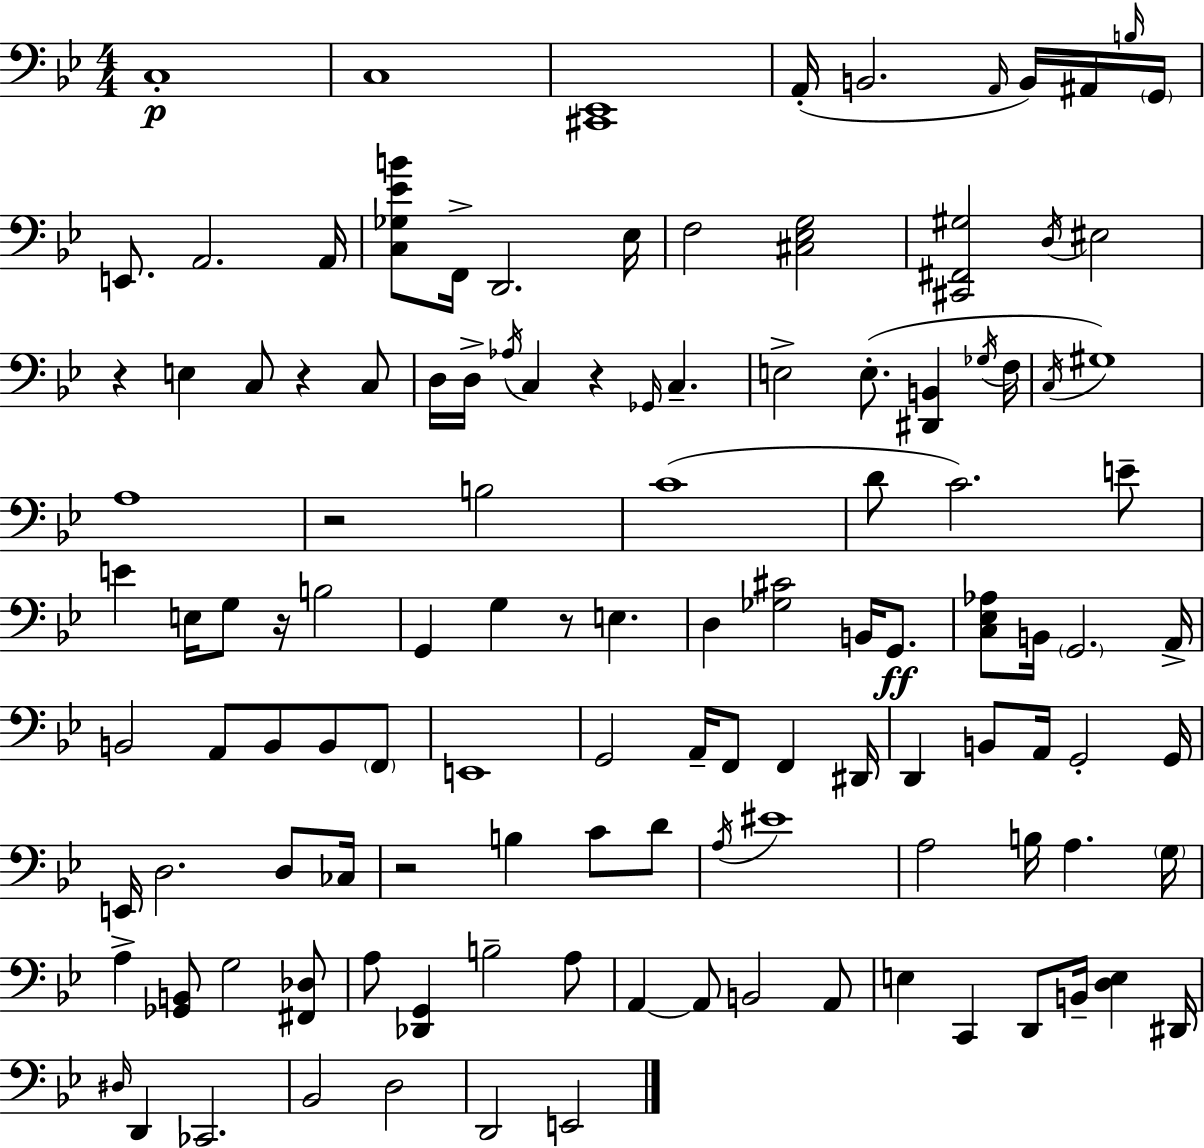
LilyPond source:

{
  \clef bass
  \numericTimeSignature
  \time 4/4
  \key bes \major
  c1-.\p | c1 | <cis, ees,>1 | a,16-.( b,2. \grace { a,16 }) b,16 ais,16 \grace { b16 } \parenthesize g,16 | \break e,8. a,2. a,16 | <c ges ees' b'>8 f,16-> d,2. ees16 | f2 <cis ees g>2 | <cis, fis, gis>2 \acciaccatura { d16 } eis2 | \break r4 e4 c8 r4 c8 | d16 d16-> \acciaccatura { aes16 } c4 r4 \grace { ges,16 } c4.-- | e2-> e8.-.( <dis, b,>4 \acciaccatura { ges16 } f16 | \acciaccatura { c16 }) gis1 | \break a1 | r2 b2 | c'1( | d'8 c'2.) e'8-- | \break e'4 e16 g8 r16 b2 | g,4 g4 r8 e4. | d4 <ges cis'>2 b,16 g,8.\ff | <c ees aes>8 b,16 \parenthesize g,2. a,16-> | \break b,2 a,8 b,8 b,8 \parenthesize f,8 | e,1 | g,2 a,16-- f,8 f,4 dis,16 | d,4 b,8 a,16 g,2-. g,16 | \break e,16 d2. d8 ces16 | r2 b4 c'8 d'8 | \acciaccatura { a16 } eis'1 | a2 b16 a4. \parenthesize g16 | \break a4-> <ges, b,>8 g2 <fis, des>8 | a8 <des, g,>4 b2-- a8 | a,4~ a,8 b,2 a,8 | e4 c,4 d,8 b,16-- <d e>4 dis,16 | \break \grace { dis16 } d,4 ces,2. | bes,2 d2 | d,2 e,2 | \bar "|."
}